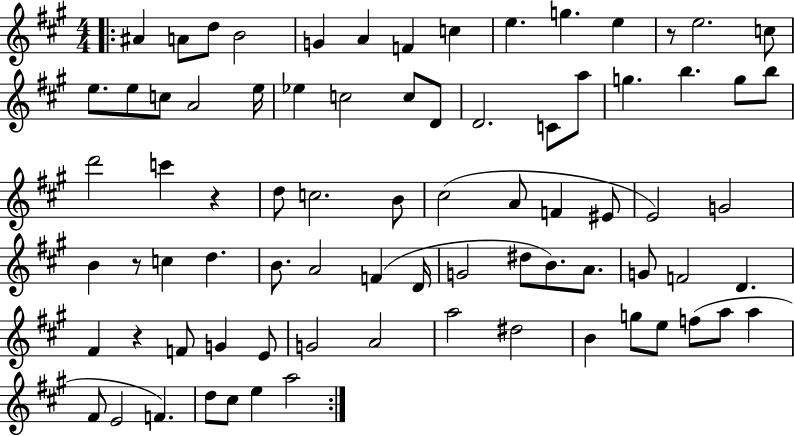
A#4/q A4/e D5/e B4/h G4/q A4/q F4/q C5/q E5/q. G5/q. E5/q R/e E5/h. C5/e E5/e. E5/e C5/e A4/h E5/s Eb5/q C5/h C5/e D4/e D4/h. C4/e A5/e G5/q. B5/q. G5/e B5/e D6/h C6/q R/q D5/e C5/h. B4/e C#5/h A4/e F4/q E#4/e E4/h G4/h B4/q R/e C5/q D5/q. B4/e. A4/h F4/q D4/s G4/h D#5/e B4/e. A4/e. G4/e F4/h D4/q. F#4/q R/q F4/e G4/q E4/e G4/h A4/h A5/h D#5/h B4/q G5/e E5/e F5/e A5/e A5/q F#4/e E4/h F4/q. D5/e C#5/e E5/q A5/h